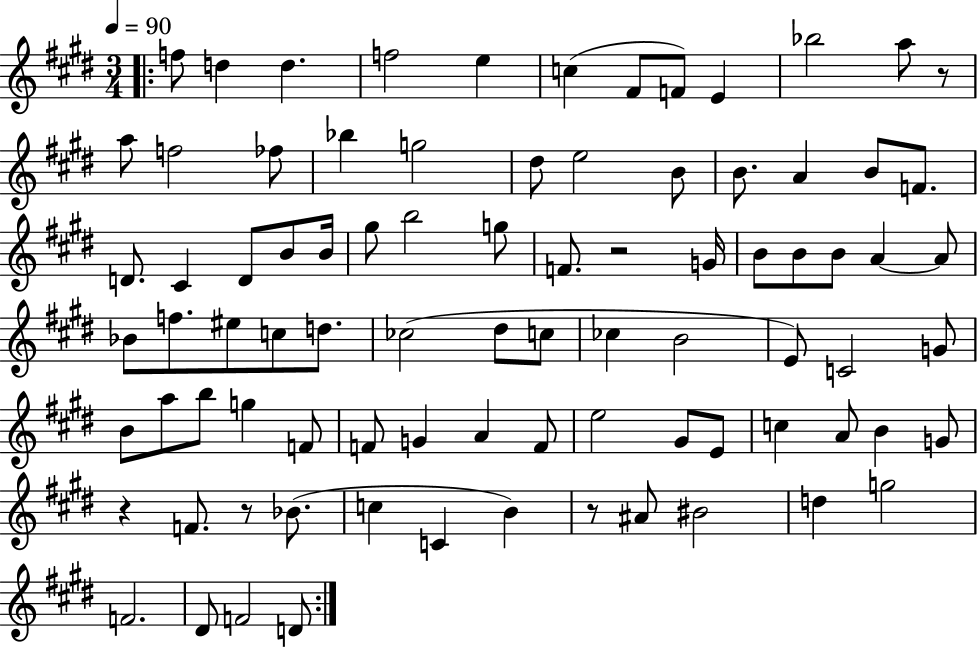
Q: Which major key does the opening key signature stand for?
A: E major